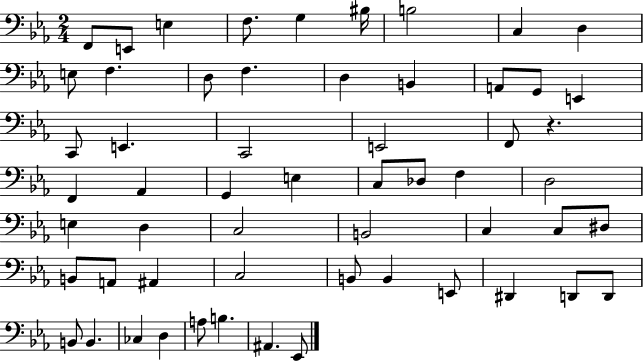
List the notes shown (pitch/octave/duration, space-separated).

F2/e E2/e E3/q F3/e. G3/q B#3/s B3/h C3/q D3/q E3/e F3/q. D3/e F3/q. D3/q B2/q A2/e G2/e E2/q C2/e E2/q. C2/h E2/h F2/e R/q. F2/q Ab2/q G2/q E3/q C3/e Db3/e F3/q D3/h E3/q D3/q C3/h B2/h C3/q C3/e D#3/e B2/e A2/e A#2/q C3/h B2/e B2/q E2/e D#2/q D2/e D2/e B2/e B2/q. Cb3/q D3/q A3/e B3/q. A#2/q. Eb2/e